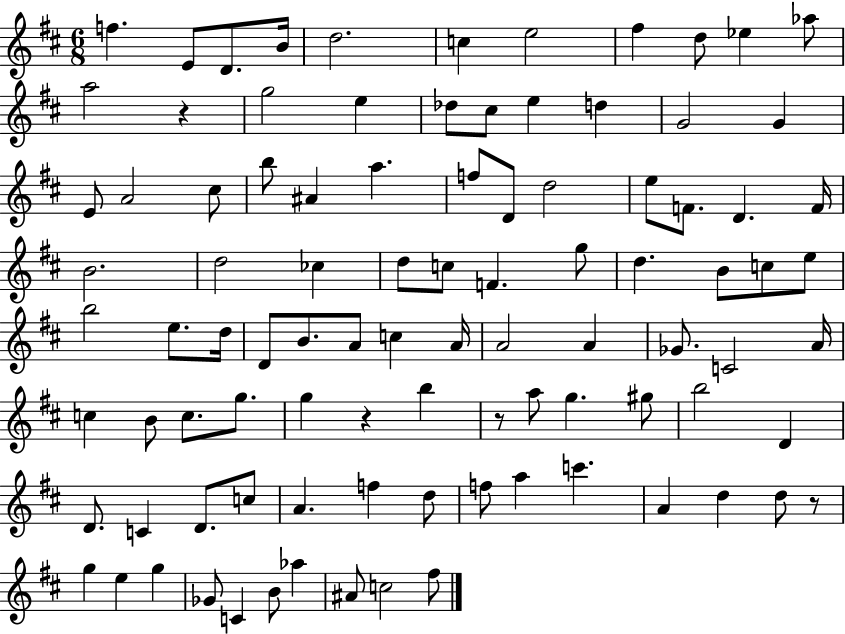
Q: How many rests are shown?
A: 4